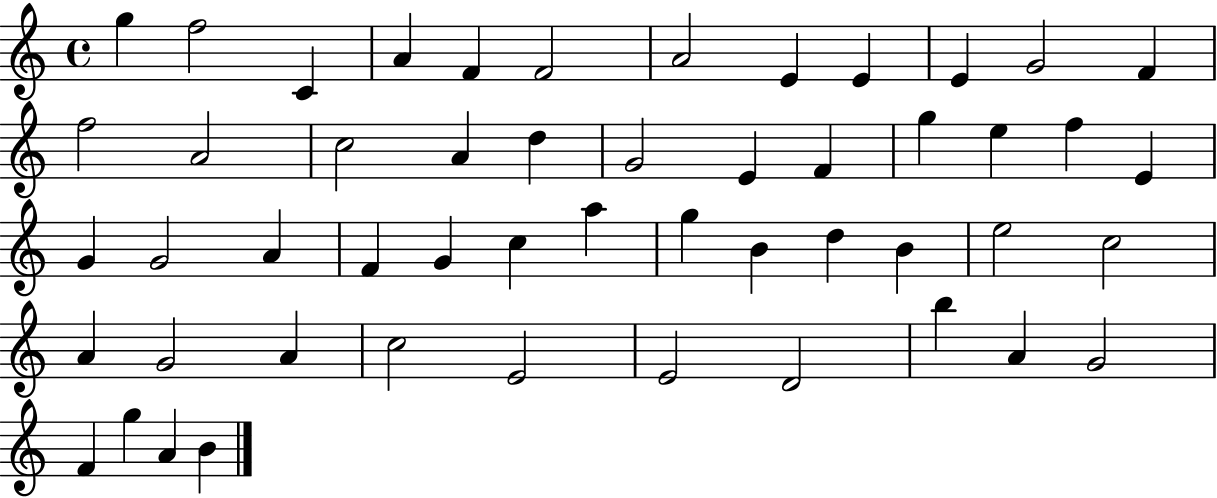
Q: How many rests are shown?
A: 0